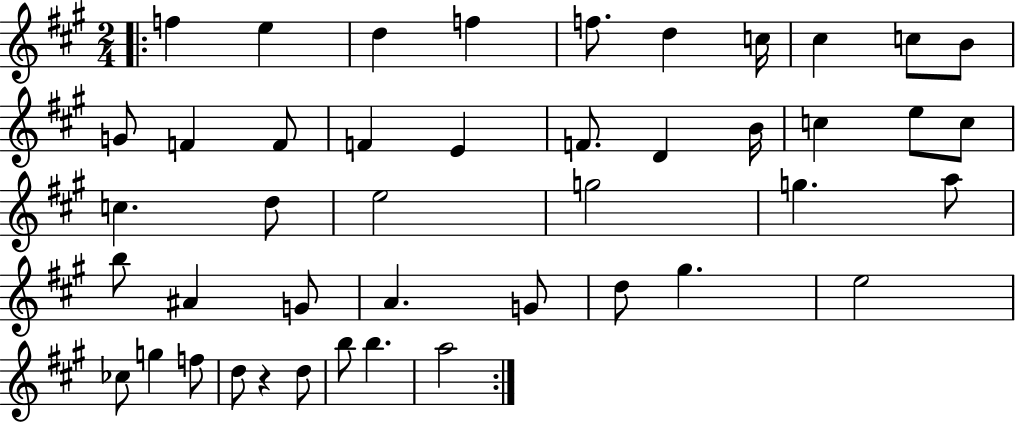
{
  \clef treble
  \numericTimeSignature
  \time 2/4
  \key a \major
  \repeat volta 2 { \bar ".|:" f''4 e''4 | d''4 f''4 | f''8. d''4 c''16 | cis''4 c''8 b'8 | \break g'8 f'4 f'8 | f'4 e'4 | f'8. d'4 b'16 | c''4 e''8 c''8 | \break c''4. d''8 | e''2 | g''2 | g''4. a''8 | \break b''8 ais'4 g'8 | a'4. g'8 | d''8 gis''4. | e''2 | \break ces''8 g''4 f''8 | d''8 r4 d''8 | b''8 b''4. | a''2 | \break }
}